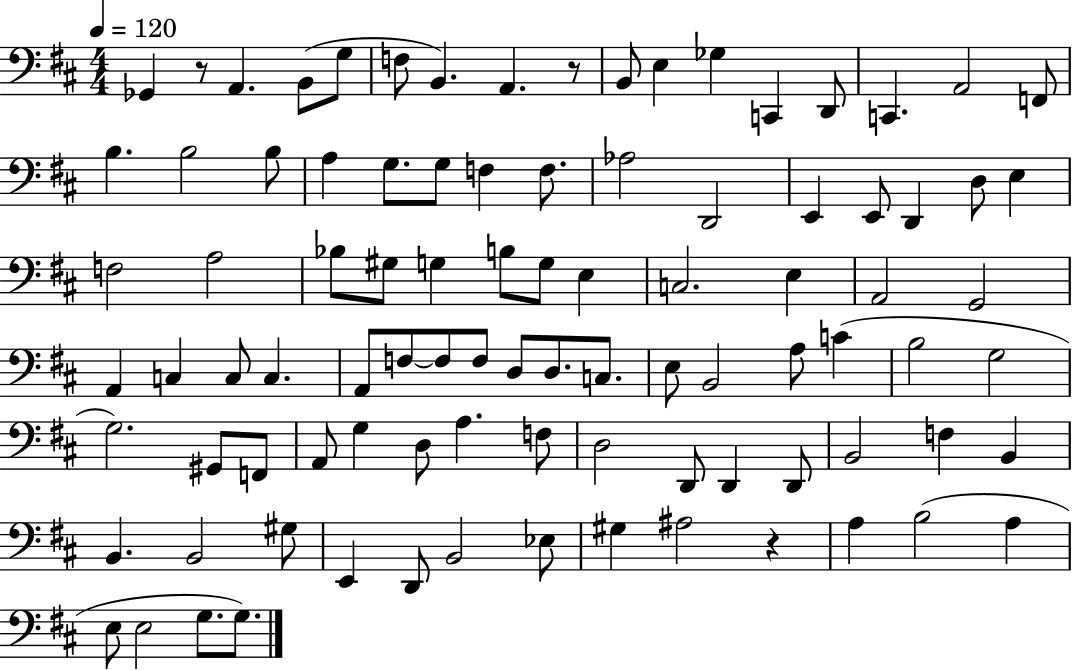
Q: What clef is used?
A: bass